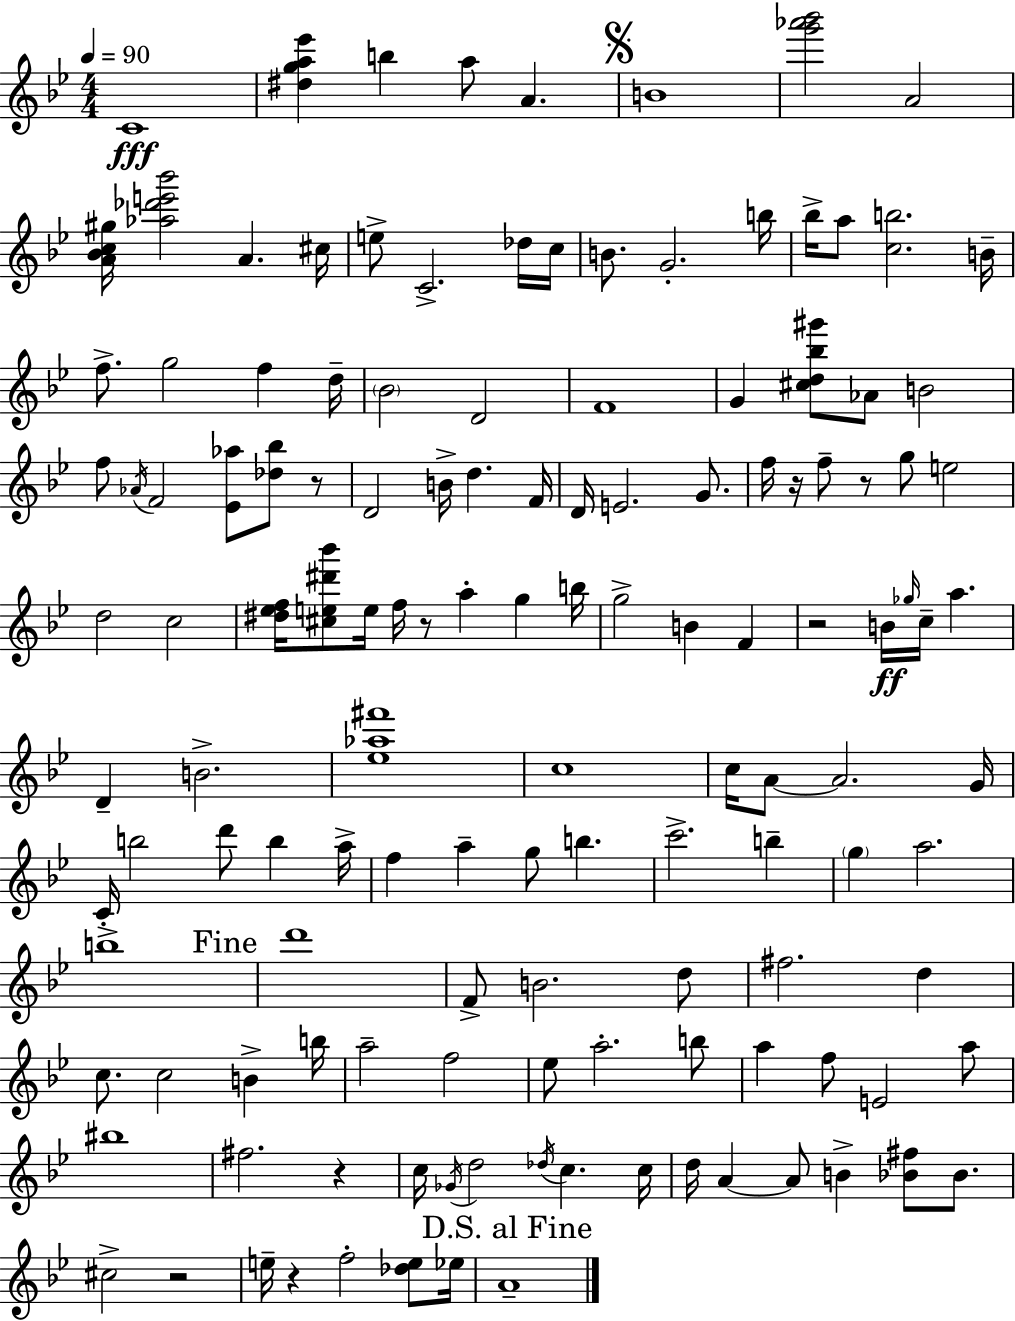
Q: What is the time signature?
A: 4/4